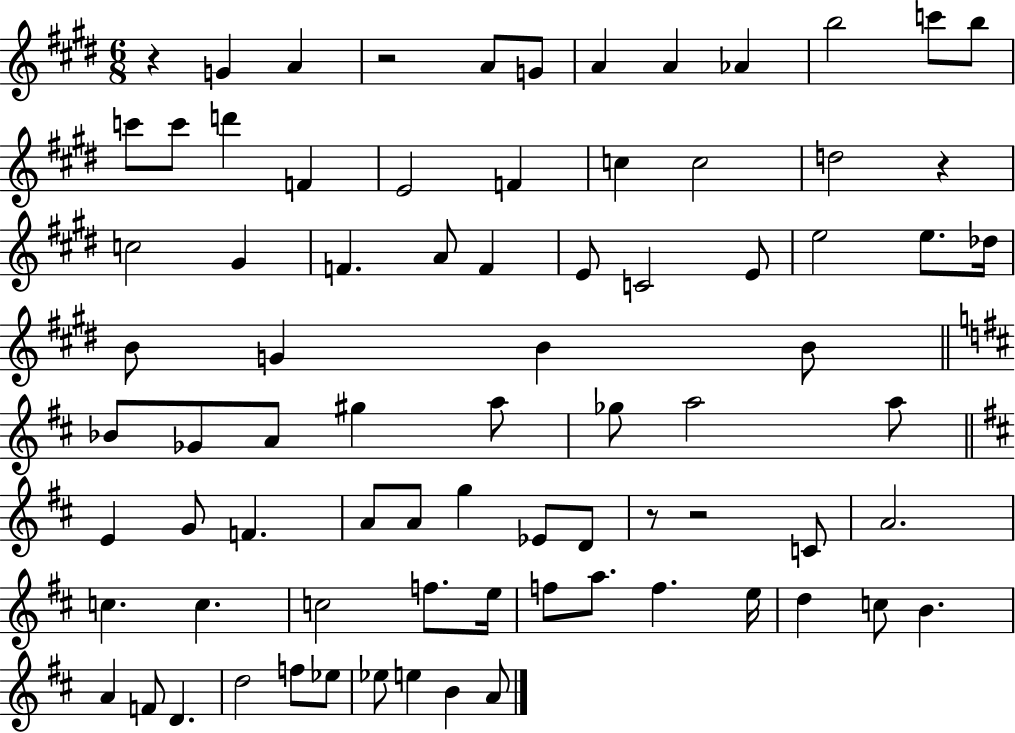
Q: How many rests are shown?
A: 5